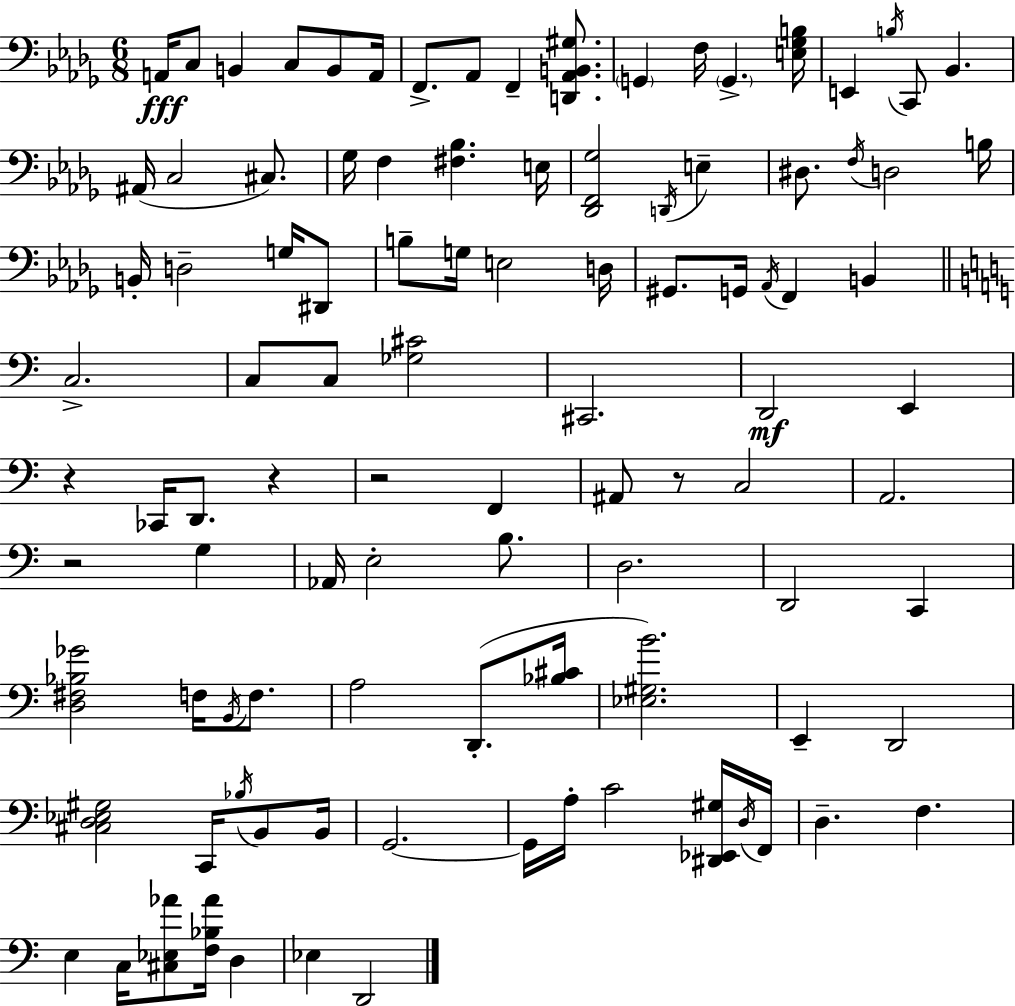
A2/s C3/e B2/q C3/e B2/e A2/s F2/e. Ab2/e F2/q [D2,Ab2,B2,G#3]/e. G2/q F3/s G2/q. [E3,Gb3,B3]/s E2/q {B3/s} C2/e Bb2/q. A#2/s C3/h C#3/e. Gb3/s F3/q [F#3,Bb3]/q. E3/s [Db2,F2,Gb3]/h {D2/s} E3/q D#3/e. {F3/s} D3/h B3/s B2/s D3/h G3/s D#2/e B3/e G3/s E3/h D3/s G#2/e. G2/s {Ab2/s} F2/q B2/q C3/h. C3/e C3/e [Gb3,C#4]/h C#2/h. D2/h E2/q R/q Cb2/s D2/e. R/q R/h F2/q A#2/e R/e C3/h A2/h. R/h G3/q Ab2/s E3/h B3/e. D3/h. D2/h C2/q [D3,F#3,Bb3,Gb4]/h F3/s {B2/s} F3/e. A3/h D2/e. [Bb3,C#4]/s [Eb3,G#3,B4]/h. E2/q D2/h [C#3,D3,Eb3,G#3]/h C2/s {Bb3/s} B2/e B2/s G2/h. G2/s A3/s C4/h [D#2,Eb2,G#3]/s {D3/s} F2/s D3/q. F3/q. E3/q C3/s [C#3,Eb3,Ab4]/e [F3,Bb3,Ab4]/s D3/q Eb3/q D2/h